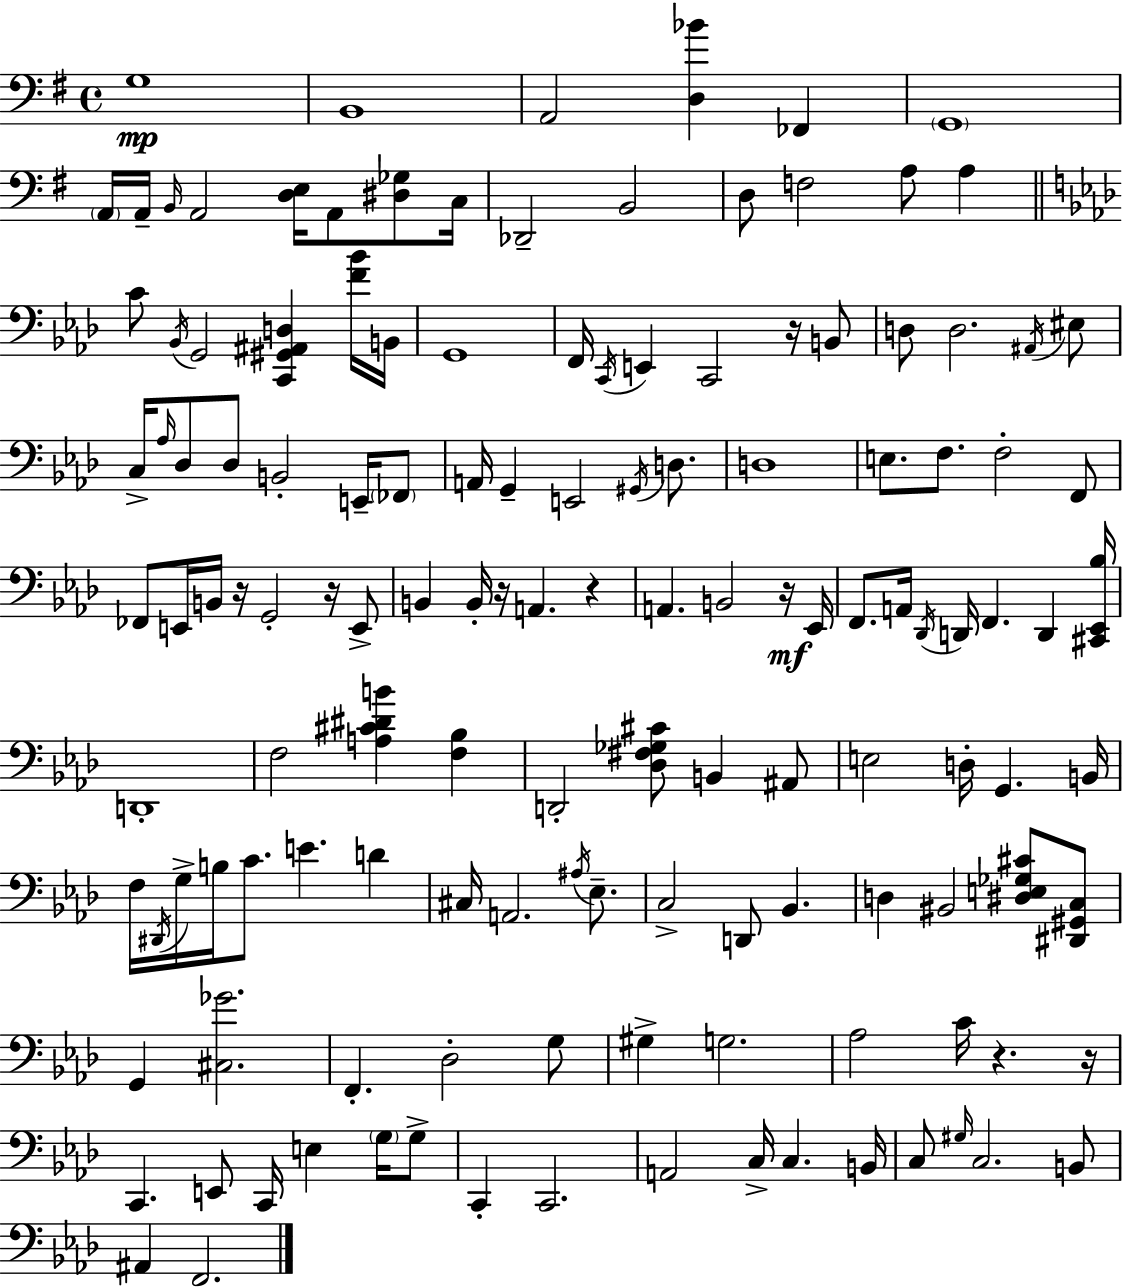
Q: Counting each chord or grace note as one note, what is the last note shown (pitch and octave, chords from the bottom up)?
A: F2